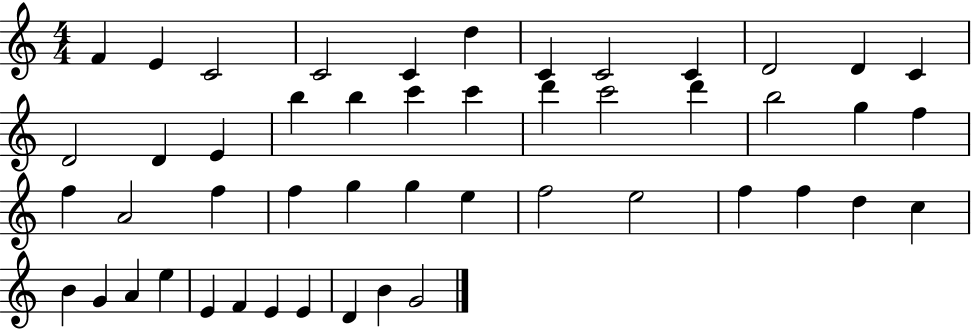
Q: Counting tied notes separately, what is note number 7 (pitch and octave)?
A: C4